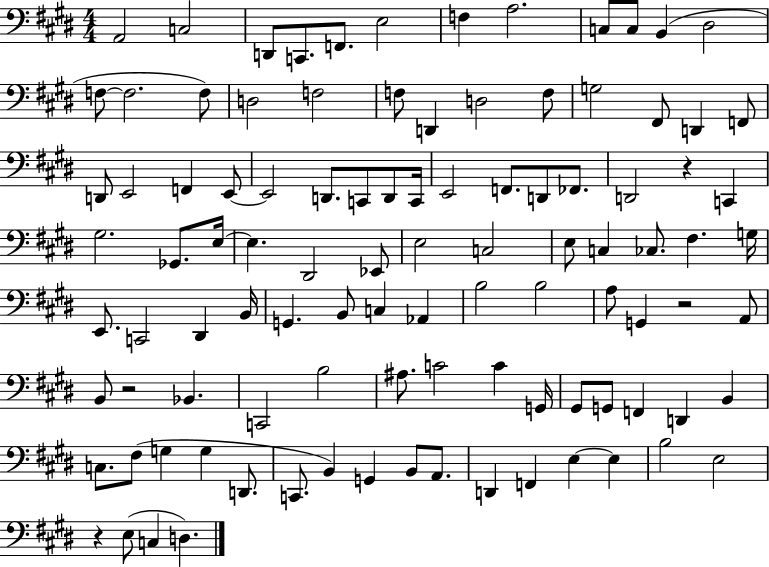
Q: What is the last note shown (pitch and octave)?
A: D3